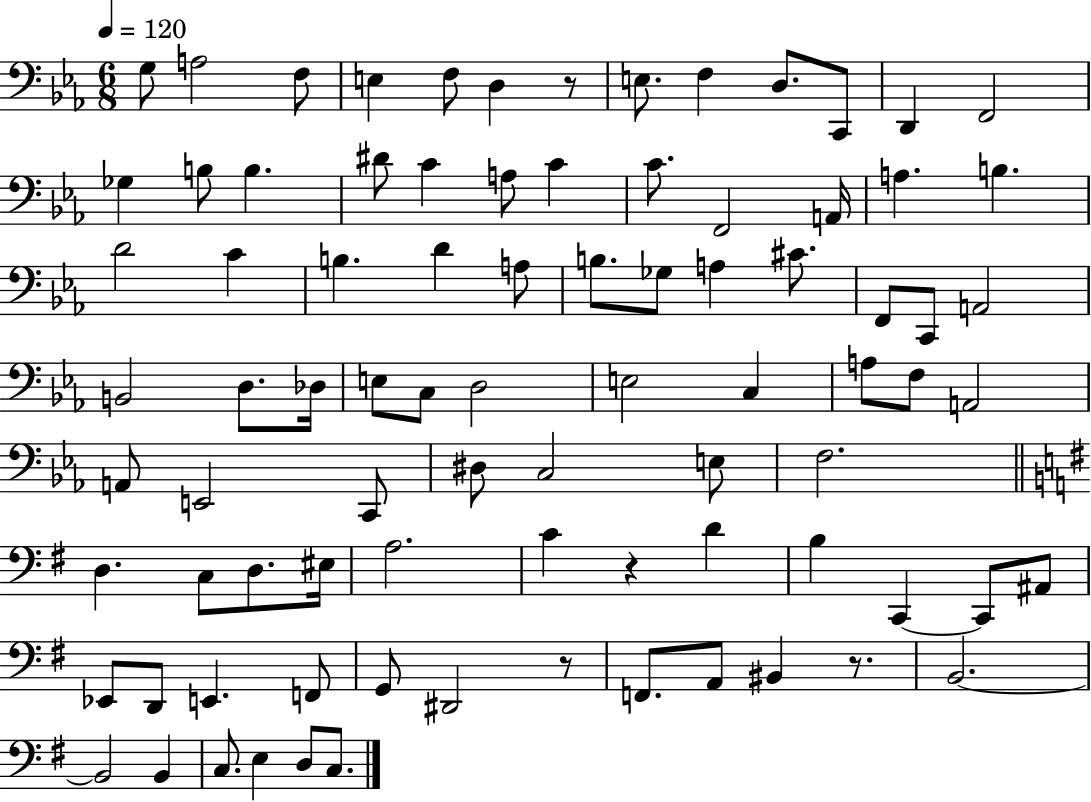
{
  \clef bass
  \numericTimeSignature
  \time 6/8
  \key ees \major
  \tempo 4 = 120
  g8 a2 f8 | e4 f8 d4 r8 | e8. f4 d8. c,8 | d,4 f,2 | \break ges4 b8 b4. | dis'8 c'4 a8 c'4 | c'8. f,2 a,16 | a4. b4. | \break d'2 c'4 | b4. d'4 a8 | b8. ges8 a4 cis'8. | f,8 c,8 a,2 | \break b,2 d8. des16 | e8 c8 d2 | e2 c4 | a8 f8 a,2 | \break a,8 e,2 c,8 | dis8 c2 e8 | f2. | \bar "||" \break \key g \major d4. c8 d8. eis16 | a2. | c'4 r4 d'4 | b4 c,4~ c,8 ais,8 | \break ees,8 d,8 e,4. f,8 | g,8 dis,2 r8 | f,8. a,8 bis,4 r8. | b,2.~ | \break b,2 b,4 | c8. e4 d8 c8. | \bar "|."
}